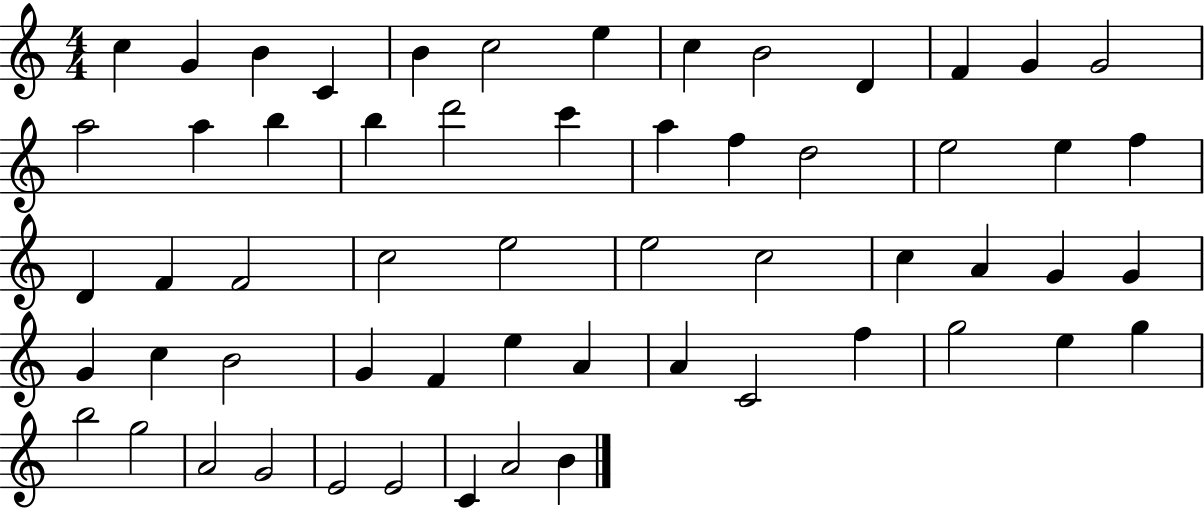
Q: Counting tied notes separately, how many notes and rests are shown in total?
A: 58